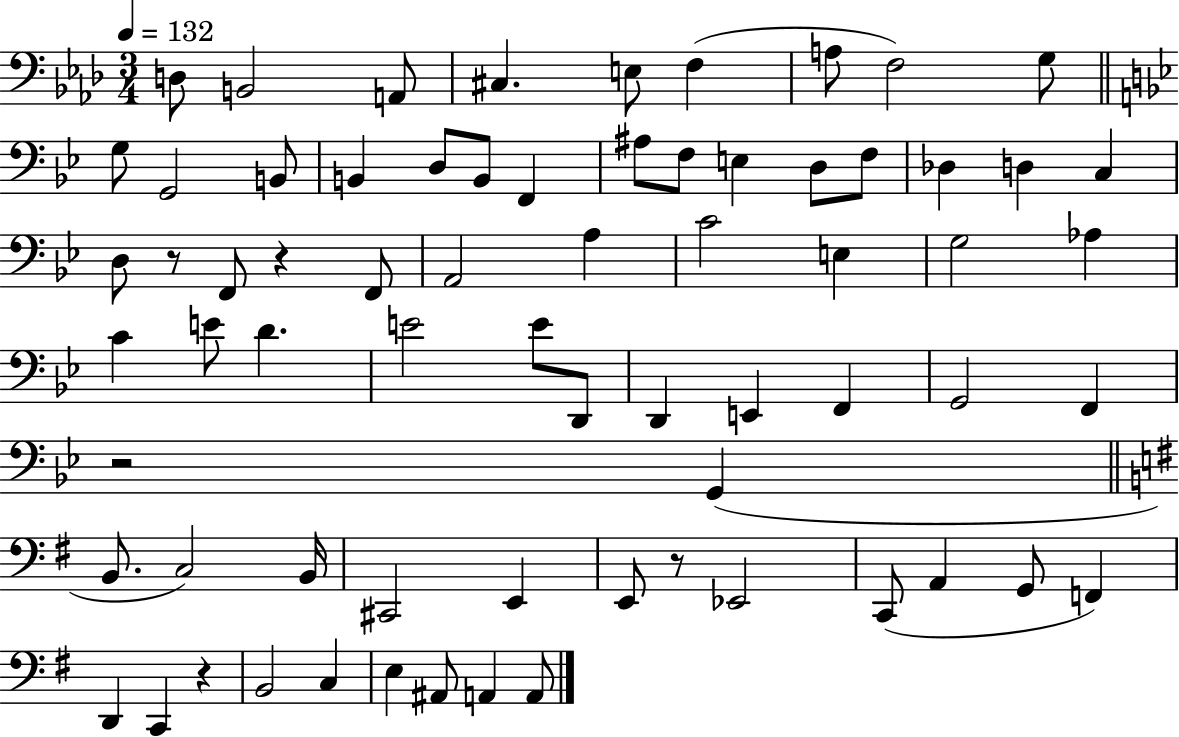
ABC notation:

X:1
T:
M:3/4
L:1/8
Q:1/4=132
K:Ab clef=bass
=D, =B,,4 =A,, | ^C,3 =E, (F,2 | =A, F,4) G, ||
K:Gm clef=bass
G, G,,4 =B,, | =B,,2 D, =B,, F,,2 | ^A, F, =E,2 D, F, | _D,2 =D,2 C,2 |
D, z F,, z2 F,, | A,,4 A,2 | C4 =E,2 | G,4 _A,2 |
C2 =E D3 | =E4 =E D,, | D,,2 =E,,2 F,,2 | G,,4 F,,2 |
z4 (G,,2 ||
K:G clef=bass
B,,3/2 C,4) B,,/2 | ^C,,4 E,,2 | E,, z _E,,4 | (C,, A,,2 G,, =F,,2) |
D,,2 C,,2 z2 | B,,4 C,2 | E,2 ^A,, =A,,2 =A,, |]